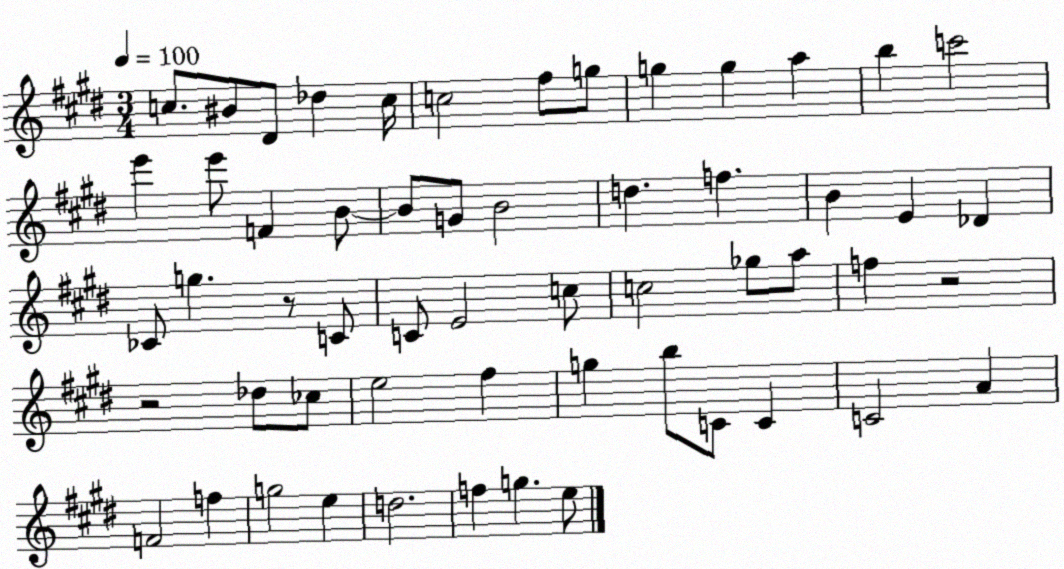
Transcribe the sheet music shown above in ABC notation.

X:1
T:
M:3/4
L:1/8
Q:1/4=100
K:E
=c3/2 ^B D _d2 =c/2 | =c4 f =g | =g2 =g2 a2 | b2 =c'4 |
e'2 e' =F2 B- | B =G B4 | =d3 =f3 | B2 E2 _D2 |
_C =g3 z =C | =C E4 =c | =c4 _g a | =f2 z4 |
z4 _d _c | e4 f2 | =g2 b =C =C2 | =C4 A2 |
=F4 =f2 | =g4 e2 | =d6 | =f2 =g3 e |]